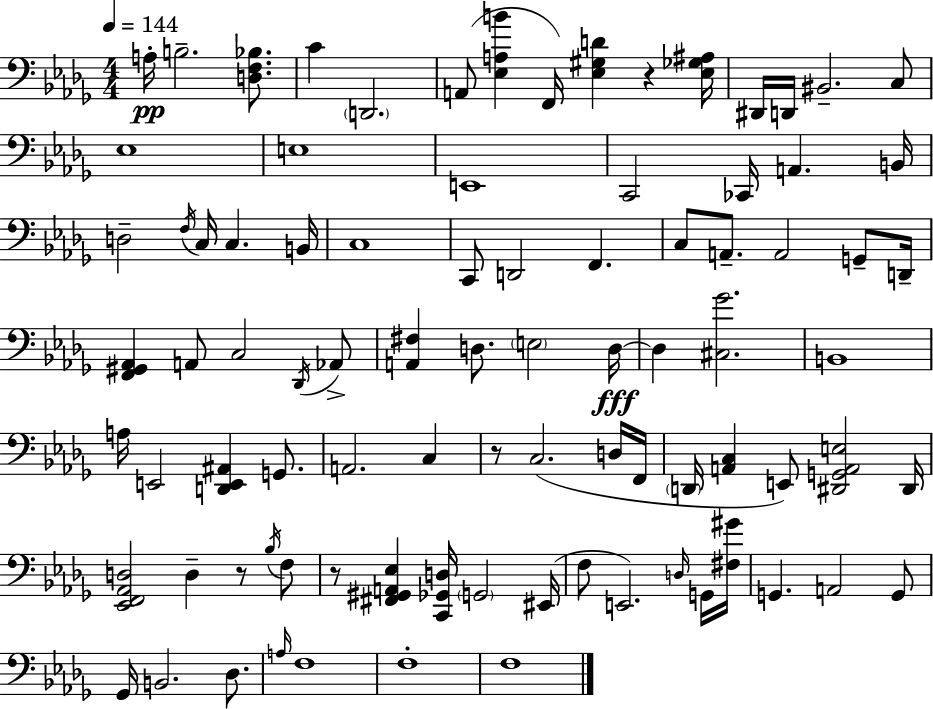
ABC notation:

X:1
T:
M:4/4
L:1/8
Q:1/4=144
K:Bbm clef=bass
!pp!.=A,/2 !tenuto!=B,6 [=D,F,_B,]3/2 | C2 =D,,6 | (=A,, [E,=A,=B]2 F,,/2) [E,^G,=D]2 z2 [E,_G,^A,]/2 | ^D,,/2 =D,,/2 !tenuto!^B,,6 C, |
E,8 | =E,8 | =E,,8 | C,,4 _C,,/2 =A,,3 =B,,/2 |
!tenuto!=D,4 {/F,/2} C,/2 C,3 =B,,/2 | C,8 | C,, =D,,4 F,,3 | C, !tenuto!=A,,3/2 =A,,4 !tenuto!=G,, !tenuto!=D,,/2 |
[F,,^G,,A,,]2 =A,, C,4 {/D,,/2} !accent!_A,, | [=A,,^F,]2 =D,3/2 =E,4 !fff!=D,/2- | =D,2 [^C,G]6 | =B,,8 |
=A,/2 =E,,4 [=D,,=E,,^A,,]2 =G,,3/2 | =A,,6 C,2 | z (C,6 =D,/2 F,,/2 | =D,,/2 [=A,,C,]2 =E,,) [^D,,=G,,=A,,=E,]4 ^D,,/2 |
[E,,F,,A,,=D,]4 !tenuto!=D,2 z {/B,/2} F, | z [^F,,^G,,=A,,E,]2 [C,,_G,,=D,]/2 =G,,4 (^E,,/2 | F, =E,,6) {=D,/2} =G,,/2 [^F,^G]/2 | =G,,3 =A,,4 =G,, |
G,,/2 =B,,6 D,3/2 | {=A,/2} F,8 | .F,8 | F,8 |]